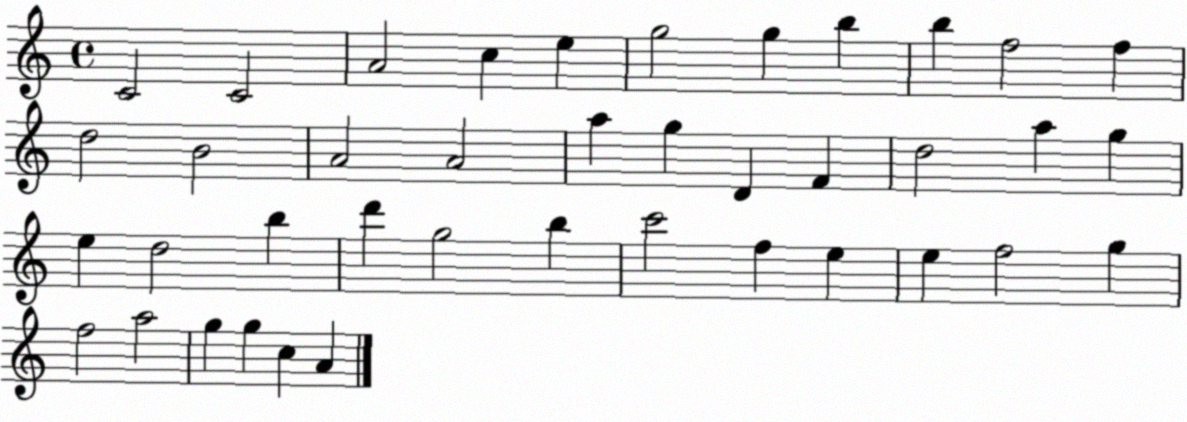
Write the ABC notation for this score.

X:1
T:
M:C
L:1/8
K:C
C4 C4 | A4 c2 e2 | g4 g2 b2 | b2 f4 f2 |
d4 B4 | A4 A4 | a2 g2 D2 F2 | d4 a2 g2 |
e2 d4 b2 | d'2 g4 b2 | c'4 f2 e2 | e2 f4 g2 |
f4 a4 | g2 g2 c2 A2 |]